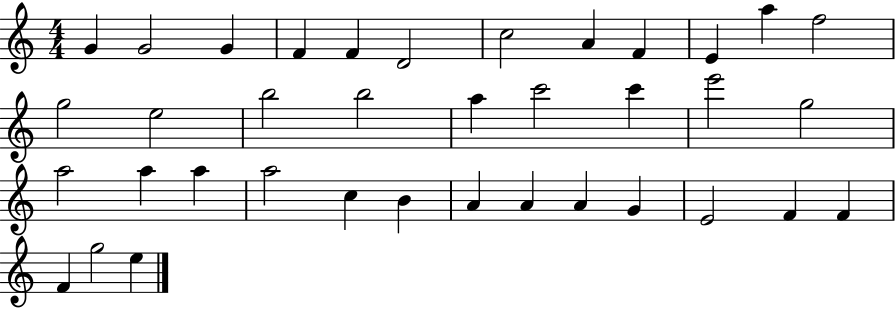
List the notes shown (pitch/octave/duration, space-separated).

G4/q G4/h G4/q F4/q F4/q D4/h C5/h A4/q F4/q E4/q A5/q F5/h G5/h E5/h B5/h B5/h A5/q C6/h C6/q E6/h G5/h A5/h A5/q A5/q A5/h C5/q B4/q A4/q A4/q A4/q G4/q E4/h F4/q F4/q F4/q G5/h E5/q